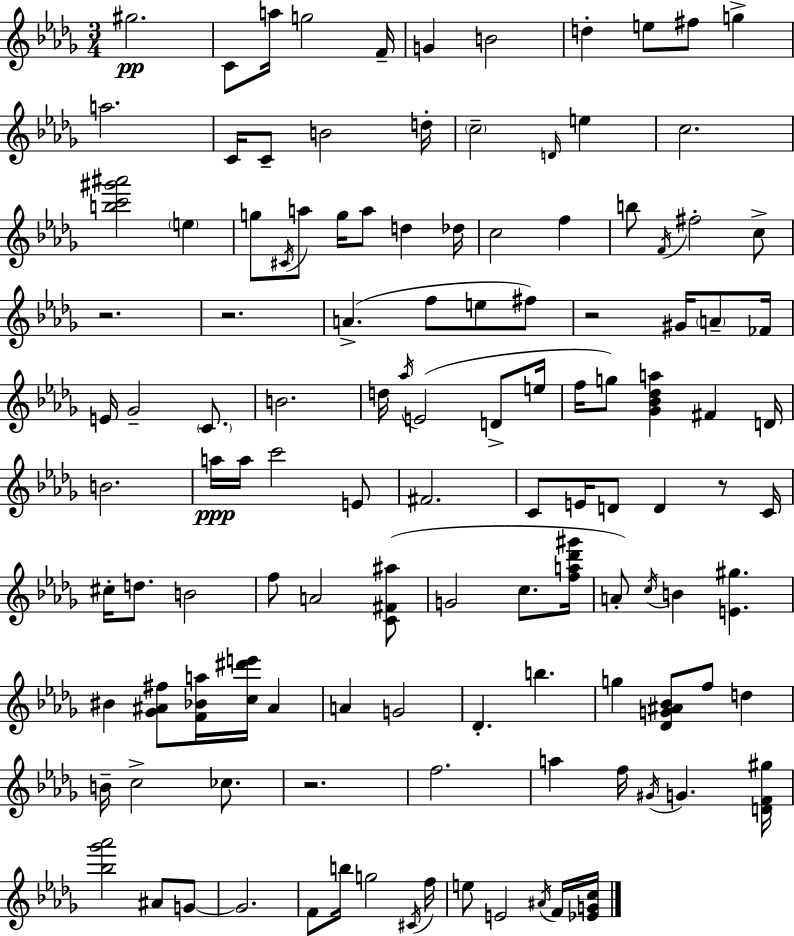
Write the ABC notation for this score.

X:1
T:
M:3/4
L:1/8
K:Bbm
!pp!^g6 | C =a/2 =g4 !tenuto!F/2 | =G2 =B4 | .=d2 =e ^f !accent!=g2 |
=a6 | C/2 !tenuto!C =B4 .=d/2 | !tenuto!c4 {=D/2} =e2 | c6 |
[=bc'^g'^a']4 =e2 | =g {/^C/2} =a =g/2 =a =d2 _d/2 | c4 f2 | =b {/F/2} .^f4 !accent!c |
z6 | z6 | (!accent!=A3 f =e ^f) | z4 ^G/2 !tenuto!=A _F/2 |
=E/2 !tenuto!G4 C3/2 | =B6 | =d/2 {/a/2} (=E4 !accent!=D =e/2 | f/2 =g) [_GBd=a]2 ^F2 =D/2 |
=B6 | !ppp!=a/2 =a/2 c'4 =E | ^F6 | C =E/2 =D =D2 z C/2 |
.^c/2 =d3/2 =B4 | f =A4 ([C^F^a] | =G4 c3/2 [f=ad'^g']/2 | .=A) {/c/2} =B2 [=E^g]3 |
^B2 [G^A^f] [=F_B=a]/2 [c^d'=e']/2 ^A2 | =A2 =G4 | .D3 =b3 | =g2 [D=G^AB] f =d2 |
!tenuto!=B/2 !accent!c4 _c3/2 | z6 | f6 | =a2 f/2 {/^G/2} =G3 [=DF^g]/2 |
[bg'a']4 ^A =G- | =G6 | F =b/2 =g4 {/^C/2} f/2 | =e =E4 {/^A/2} F/2 [_E=Gc]/2 |]